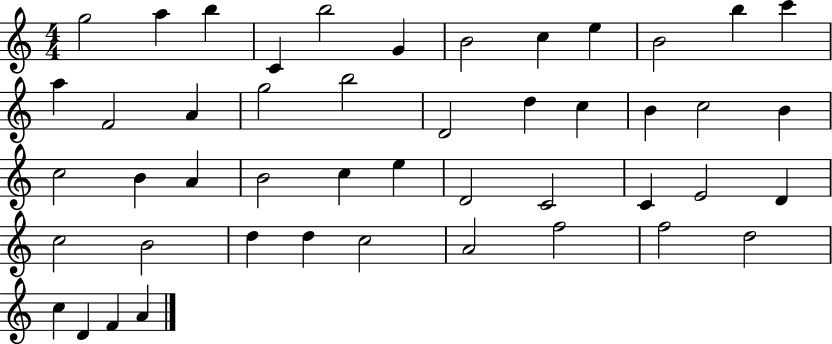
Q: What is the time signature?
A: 4/4